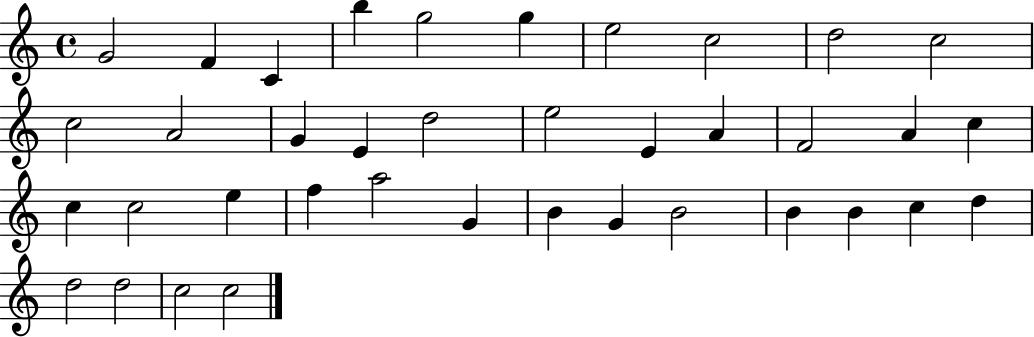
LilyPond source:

{
  \clef treble
  \time 4/4
  \defaultTimeSignature
  \key c \major
  g'2 f'4 c'4 | b''4 g''2 g''4 | e''2 c''2 | d''2 c''2 | \break c''2 a'2 | g'4 e'4 d''2 | e''2 e'4 a'4 | f'2 a'4 c''4 | \break c''4 c''2 e''4 | f''4 a''2 g'4 | b'4 g'4 b'2 | b'4 b'4 c''4 d''4 | \break d''2 d''2 | c''2 c''2 | \bar "|."
}